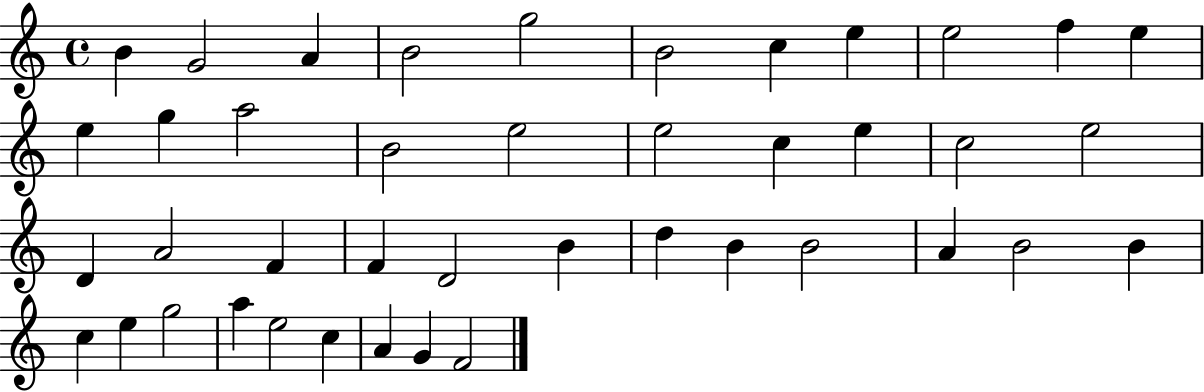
X:1
T:
M:C
L:1/8
K:C
B2 G4 A2 | B4 g4 | B4 c2 e2 | e4 f2 e2 |
e2 g2 a4 | B4 e4 | e4 c2 e2 | c4 e4 |
D2 A4 F2 | F2 D4 B2 | d2 B2 B4 | A2 B4 B2 |
c2 e2 g4 | a2 e4 c2 | A2 G2 F4 |]